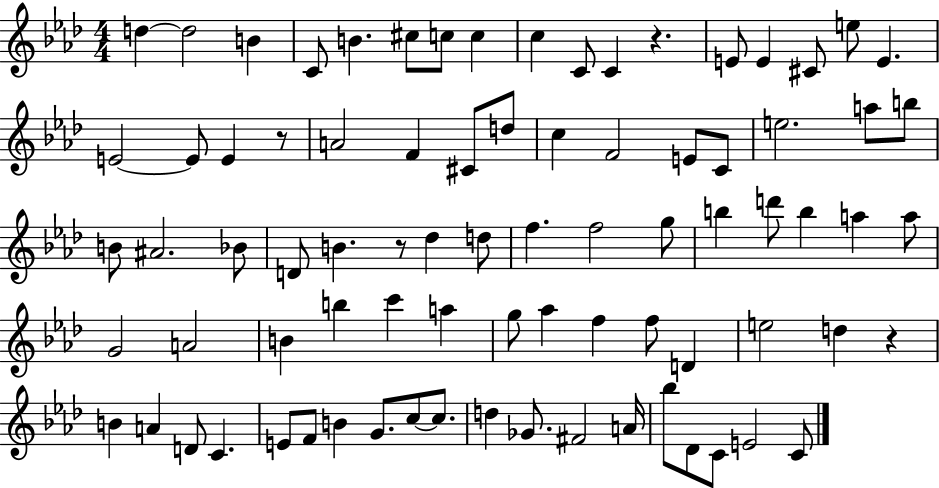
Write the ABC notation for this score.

X:1
T:
M:4/4
L:1/8
K:Ab
=d2- =d4 =B2 | C =B3 ^c =c =c2 | c2 C C2 z3 | =E =E2 ^C =e =E3 |
=E4- =E =E2 z | =A4 F2 ^C =d | c2 F4 =E C | =e6 =a =b |
=B ^A6 _B | =D =B3 z _d2 =d | f3 f4 g | =b2 =d' =b2 =a2 =a |
G4 =A4 | =B2 =b2 c'2 =a2 | g a2 f2 f =D2 | =e4 =d2 z2 |
=B2 =A2 =D C3 | =E F =B2 G3/2 c- c3/2 | =d2 _G3/2 ^F4 =A/2 | b D C =E4 C |]